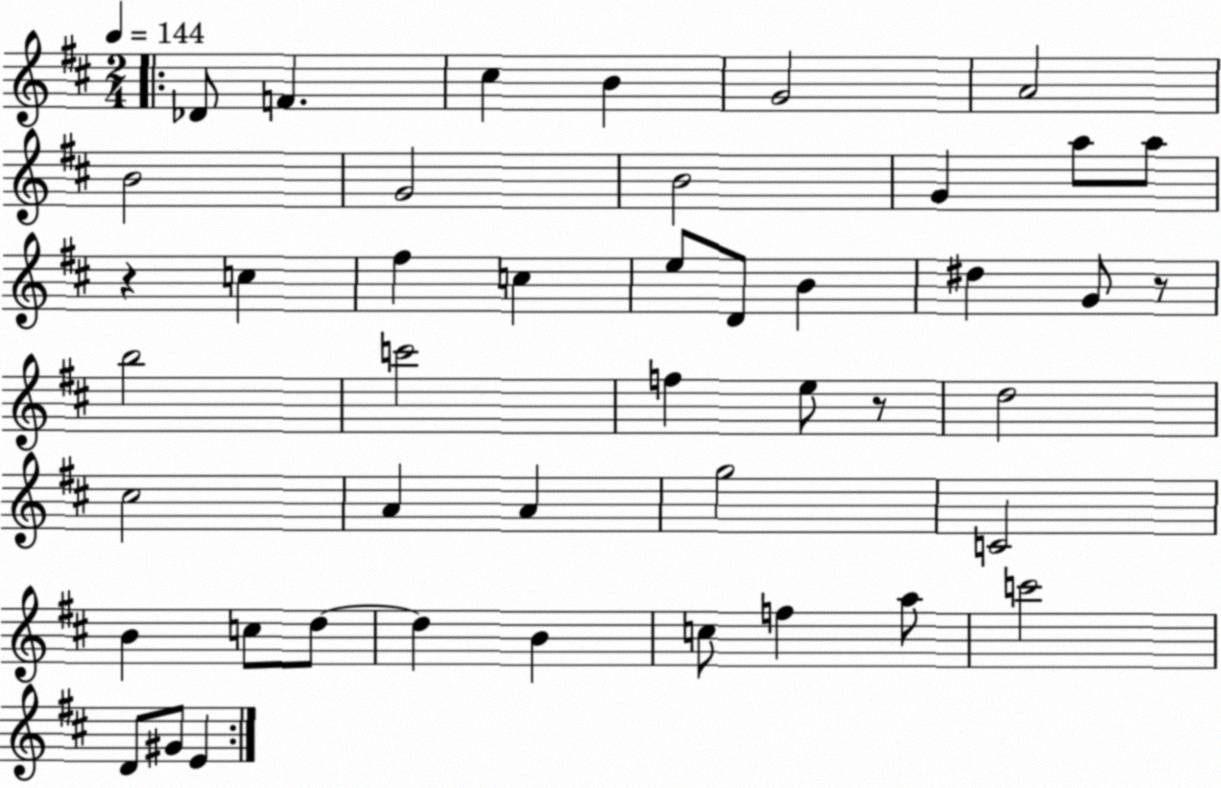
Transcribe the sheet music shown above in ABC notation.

X:1
T:
M:2/4
L:1/8
Q:1/4=144
K:D
|: _D =F3 | c2 B2 | G4 | A4 |
B4 | G4 | B4 | G2 a a |
z2 =c2 | f2 =c2 | e D B2 | ^d2 G z |
b4 | =c'4 | =f2 e z | d4 |
c4 | A2 A2 | g4 | =C4 |
B2 =c d- | d2 B2 | =c =f2 a | =c'4 |
D ^G E2 :|